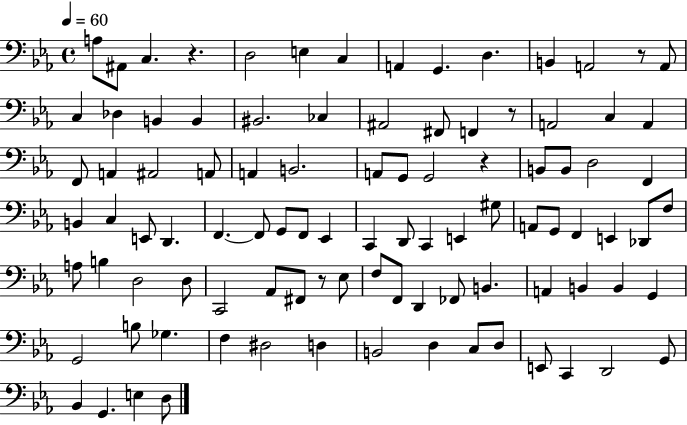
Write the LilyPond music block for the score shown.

{
  \clef bass
  \time 4/4
  \defaultTimeSignature
  \key ees \major
  \tempo 4 = 60
  a8 ais,8 c4. r4. | d2 e4 c4 | a,4 g,4. d4. | b,4 a,2 r8 a,8 | \break c4 des4 b,4 b,4 | bis,2. ces4 | ais,2 fis,8 f,4 r8 | a,2 c4 a,4 | \break f,8 a,4 ais,2 a,8 | a,4 b,2. | a,8 g,8 g,2 r4 | b,8 b,8 d2 f,4 | \break b,4 c4 e,8 d,4. | f,4.~ f,8 g,8 f,8 ees,4 | c,4 d,8 c,4 e,4 gis8 | a,8 g,8 f,4 e,4 des,8 f8 | \break a8 b4 d2 d8 | c,2 aes,8 fis,8 r8 ees8 | f8 f,8 d,4 fes,8 b,4. | a,4 b,4 b,4 g,4 | \break g,2 b8 ges4. | f4 dis2 d4 | b,2 d4 c8 d8 | e,8 c,4 d,2 g,8 | \break bes,4 g,4. e4 d8 | \bar "|."
}